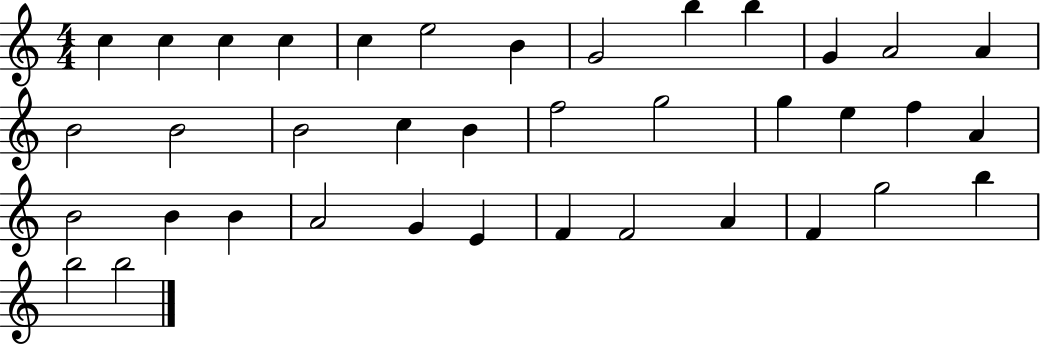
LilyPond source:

{
  \clef treble
  \numericTimeSignature
  \time 4/4
  \key c \major
  c''4 c''4 c''4 c''4 | c''4 e''2 b'4 | g'2 b''4 b''4 | g'4 a'2 a'4 | \break b'2 b'2 | b'2 c''4 b'4 | f''2 g''2 | g''4 e''4 f''4 a'4 | \break b'2 b'4 b'4 | a'2 g'4 e'4 | f'4 f'2 a'4 | f'4 g''2 b''4 | \break b''2 b''2 | \bar "|."
}